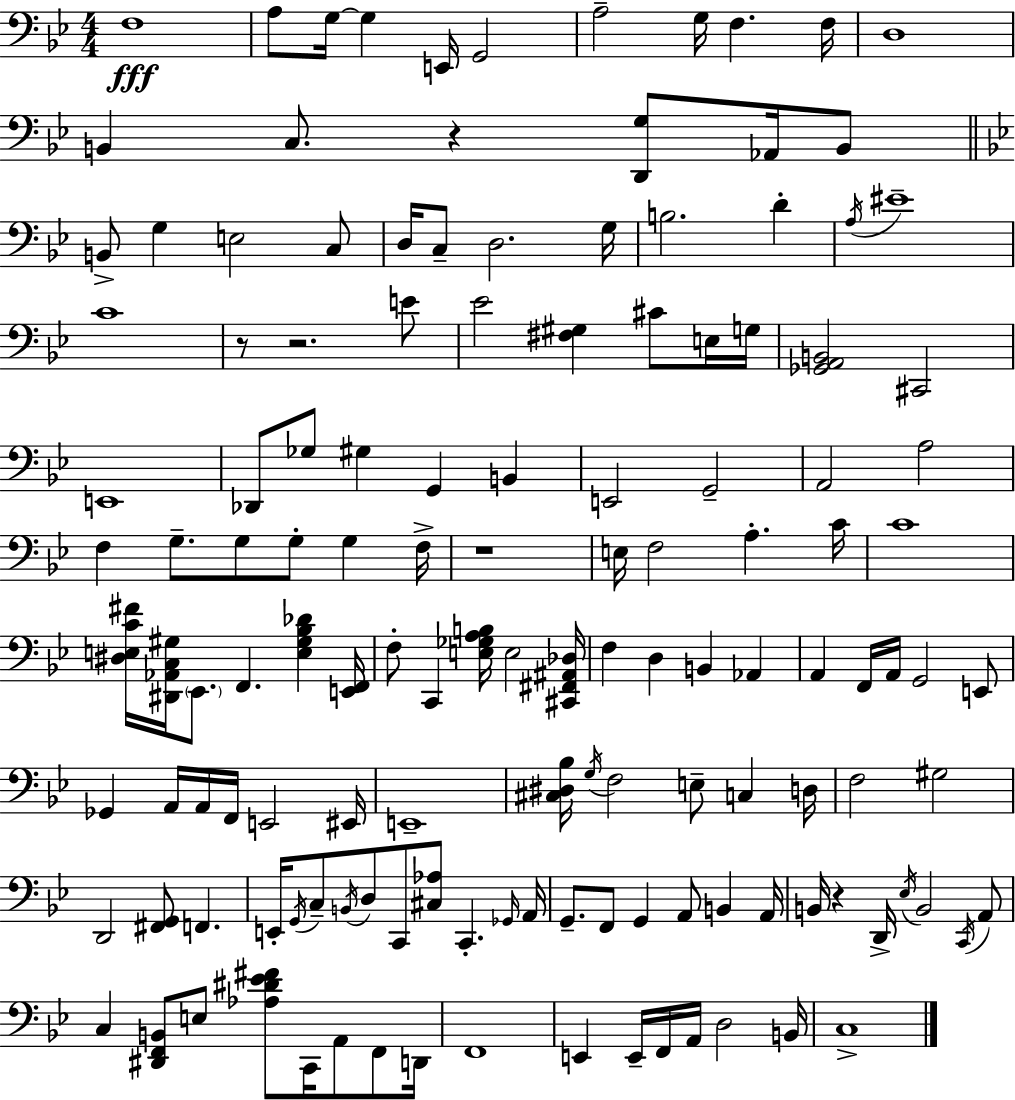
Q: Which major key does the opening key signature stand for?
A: Bb major